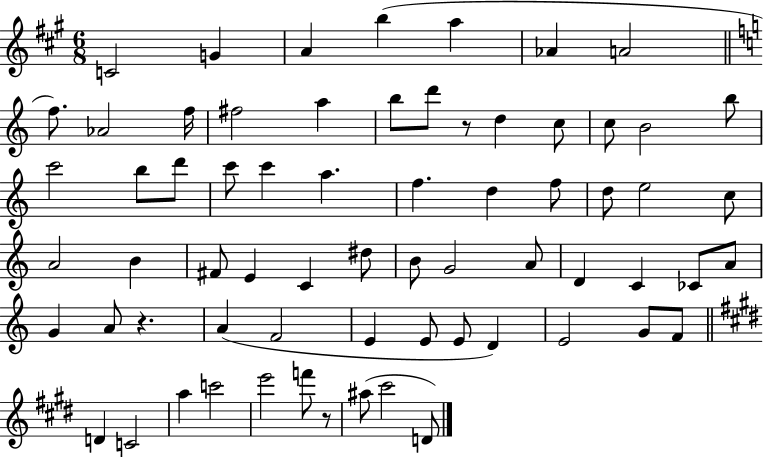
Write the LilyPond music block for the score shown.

{
  \clef treble
  \numericTimeSignature
  \time 6/8
  \key a \major
  c'2 g'4 | a'4 b''4( a''4 | aes'4 a'2 | \bar "||" \break \key a \minor f''8.) aes'2 f''16 | fis''2 a''4 | b''8 d'''8 r8 d''4 c''8 | c''8 b'2 b''8 | \break c'''2 b''8 d'''8 | c'''8 c'''4 a''4. | f''4. d''4 f''8 | d''8 e''2 c''8 | \break a'2 b'4 | fis'8 e'4 c'4 dis''8 | b'8 g'2 a'8 | d'4 c'4 ces'8 a'8 | \break g'4 a'8 r4. | a'4( f'2 | e'4 e'8 e'8 d'4) | e'2 g'8 f'8 | \break \bar "||" \break \key e \major d'4 c'2 | a''4 c'''2 | e'''2 f'''8 r8 | ais''8( cis'''2 d'8) | \break \bar "|."
}